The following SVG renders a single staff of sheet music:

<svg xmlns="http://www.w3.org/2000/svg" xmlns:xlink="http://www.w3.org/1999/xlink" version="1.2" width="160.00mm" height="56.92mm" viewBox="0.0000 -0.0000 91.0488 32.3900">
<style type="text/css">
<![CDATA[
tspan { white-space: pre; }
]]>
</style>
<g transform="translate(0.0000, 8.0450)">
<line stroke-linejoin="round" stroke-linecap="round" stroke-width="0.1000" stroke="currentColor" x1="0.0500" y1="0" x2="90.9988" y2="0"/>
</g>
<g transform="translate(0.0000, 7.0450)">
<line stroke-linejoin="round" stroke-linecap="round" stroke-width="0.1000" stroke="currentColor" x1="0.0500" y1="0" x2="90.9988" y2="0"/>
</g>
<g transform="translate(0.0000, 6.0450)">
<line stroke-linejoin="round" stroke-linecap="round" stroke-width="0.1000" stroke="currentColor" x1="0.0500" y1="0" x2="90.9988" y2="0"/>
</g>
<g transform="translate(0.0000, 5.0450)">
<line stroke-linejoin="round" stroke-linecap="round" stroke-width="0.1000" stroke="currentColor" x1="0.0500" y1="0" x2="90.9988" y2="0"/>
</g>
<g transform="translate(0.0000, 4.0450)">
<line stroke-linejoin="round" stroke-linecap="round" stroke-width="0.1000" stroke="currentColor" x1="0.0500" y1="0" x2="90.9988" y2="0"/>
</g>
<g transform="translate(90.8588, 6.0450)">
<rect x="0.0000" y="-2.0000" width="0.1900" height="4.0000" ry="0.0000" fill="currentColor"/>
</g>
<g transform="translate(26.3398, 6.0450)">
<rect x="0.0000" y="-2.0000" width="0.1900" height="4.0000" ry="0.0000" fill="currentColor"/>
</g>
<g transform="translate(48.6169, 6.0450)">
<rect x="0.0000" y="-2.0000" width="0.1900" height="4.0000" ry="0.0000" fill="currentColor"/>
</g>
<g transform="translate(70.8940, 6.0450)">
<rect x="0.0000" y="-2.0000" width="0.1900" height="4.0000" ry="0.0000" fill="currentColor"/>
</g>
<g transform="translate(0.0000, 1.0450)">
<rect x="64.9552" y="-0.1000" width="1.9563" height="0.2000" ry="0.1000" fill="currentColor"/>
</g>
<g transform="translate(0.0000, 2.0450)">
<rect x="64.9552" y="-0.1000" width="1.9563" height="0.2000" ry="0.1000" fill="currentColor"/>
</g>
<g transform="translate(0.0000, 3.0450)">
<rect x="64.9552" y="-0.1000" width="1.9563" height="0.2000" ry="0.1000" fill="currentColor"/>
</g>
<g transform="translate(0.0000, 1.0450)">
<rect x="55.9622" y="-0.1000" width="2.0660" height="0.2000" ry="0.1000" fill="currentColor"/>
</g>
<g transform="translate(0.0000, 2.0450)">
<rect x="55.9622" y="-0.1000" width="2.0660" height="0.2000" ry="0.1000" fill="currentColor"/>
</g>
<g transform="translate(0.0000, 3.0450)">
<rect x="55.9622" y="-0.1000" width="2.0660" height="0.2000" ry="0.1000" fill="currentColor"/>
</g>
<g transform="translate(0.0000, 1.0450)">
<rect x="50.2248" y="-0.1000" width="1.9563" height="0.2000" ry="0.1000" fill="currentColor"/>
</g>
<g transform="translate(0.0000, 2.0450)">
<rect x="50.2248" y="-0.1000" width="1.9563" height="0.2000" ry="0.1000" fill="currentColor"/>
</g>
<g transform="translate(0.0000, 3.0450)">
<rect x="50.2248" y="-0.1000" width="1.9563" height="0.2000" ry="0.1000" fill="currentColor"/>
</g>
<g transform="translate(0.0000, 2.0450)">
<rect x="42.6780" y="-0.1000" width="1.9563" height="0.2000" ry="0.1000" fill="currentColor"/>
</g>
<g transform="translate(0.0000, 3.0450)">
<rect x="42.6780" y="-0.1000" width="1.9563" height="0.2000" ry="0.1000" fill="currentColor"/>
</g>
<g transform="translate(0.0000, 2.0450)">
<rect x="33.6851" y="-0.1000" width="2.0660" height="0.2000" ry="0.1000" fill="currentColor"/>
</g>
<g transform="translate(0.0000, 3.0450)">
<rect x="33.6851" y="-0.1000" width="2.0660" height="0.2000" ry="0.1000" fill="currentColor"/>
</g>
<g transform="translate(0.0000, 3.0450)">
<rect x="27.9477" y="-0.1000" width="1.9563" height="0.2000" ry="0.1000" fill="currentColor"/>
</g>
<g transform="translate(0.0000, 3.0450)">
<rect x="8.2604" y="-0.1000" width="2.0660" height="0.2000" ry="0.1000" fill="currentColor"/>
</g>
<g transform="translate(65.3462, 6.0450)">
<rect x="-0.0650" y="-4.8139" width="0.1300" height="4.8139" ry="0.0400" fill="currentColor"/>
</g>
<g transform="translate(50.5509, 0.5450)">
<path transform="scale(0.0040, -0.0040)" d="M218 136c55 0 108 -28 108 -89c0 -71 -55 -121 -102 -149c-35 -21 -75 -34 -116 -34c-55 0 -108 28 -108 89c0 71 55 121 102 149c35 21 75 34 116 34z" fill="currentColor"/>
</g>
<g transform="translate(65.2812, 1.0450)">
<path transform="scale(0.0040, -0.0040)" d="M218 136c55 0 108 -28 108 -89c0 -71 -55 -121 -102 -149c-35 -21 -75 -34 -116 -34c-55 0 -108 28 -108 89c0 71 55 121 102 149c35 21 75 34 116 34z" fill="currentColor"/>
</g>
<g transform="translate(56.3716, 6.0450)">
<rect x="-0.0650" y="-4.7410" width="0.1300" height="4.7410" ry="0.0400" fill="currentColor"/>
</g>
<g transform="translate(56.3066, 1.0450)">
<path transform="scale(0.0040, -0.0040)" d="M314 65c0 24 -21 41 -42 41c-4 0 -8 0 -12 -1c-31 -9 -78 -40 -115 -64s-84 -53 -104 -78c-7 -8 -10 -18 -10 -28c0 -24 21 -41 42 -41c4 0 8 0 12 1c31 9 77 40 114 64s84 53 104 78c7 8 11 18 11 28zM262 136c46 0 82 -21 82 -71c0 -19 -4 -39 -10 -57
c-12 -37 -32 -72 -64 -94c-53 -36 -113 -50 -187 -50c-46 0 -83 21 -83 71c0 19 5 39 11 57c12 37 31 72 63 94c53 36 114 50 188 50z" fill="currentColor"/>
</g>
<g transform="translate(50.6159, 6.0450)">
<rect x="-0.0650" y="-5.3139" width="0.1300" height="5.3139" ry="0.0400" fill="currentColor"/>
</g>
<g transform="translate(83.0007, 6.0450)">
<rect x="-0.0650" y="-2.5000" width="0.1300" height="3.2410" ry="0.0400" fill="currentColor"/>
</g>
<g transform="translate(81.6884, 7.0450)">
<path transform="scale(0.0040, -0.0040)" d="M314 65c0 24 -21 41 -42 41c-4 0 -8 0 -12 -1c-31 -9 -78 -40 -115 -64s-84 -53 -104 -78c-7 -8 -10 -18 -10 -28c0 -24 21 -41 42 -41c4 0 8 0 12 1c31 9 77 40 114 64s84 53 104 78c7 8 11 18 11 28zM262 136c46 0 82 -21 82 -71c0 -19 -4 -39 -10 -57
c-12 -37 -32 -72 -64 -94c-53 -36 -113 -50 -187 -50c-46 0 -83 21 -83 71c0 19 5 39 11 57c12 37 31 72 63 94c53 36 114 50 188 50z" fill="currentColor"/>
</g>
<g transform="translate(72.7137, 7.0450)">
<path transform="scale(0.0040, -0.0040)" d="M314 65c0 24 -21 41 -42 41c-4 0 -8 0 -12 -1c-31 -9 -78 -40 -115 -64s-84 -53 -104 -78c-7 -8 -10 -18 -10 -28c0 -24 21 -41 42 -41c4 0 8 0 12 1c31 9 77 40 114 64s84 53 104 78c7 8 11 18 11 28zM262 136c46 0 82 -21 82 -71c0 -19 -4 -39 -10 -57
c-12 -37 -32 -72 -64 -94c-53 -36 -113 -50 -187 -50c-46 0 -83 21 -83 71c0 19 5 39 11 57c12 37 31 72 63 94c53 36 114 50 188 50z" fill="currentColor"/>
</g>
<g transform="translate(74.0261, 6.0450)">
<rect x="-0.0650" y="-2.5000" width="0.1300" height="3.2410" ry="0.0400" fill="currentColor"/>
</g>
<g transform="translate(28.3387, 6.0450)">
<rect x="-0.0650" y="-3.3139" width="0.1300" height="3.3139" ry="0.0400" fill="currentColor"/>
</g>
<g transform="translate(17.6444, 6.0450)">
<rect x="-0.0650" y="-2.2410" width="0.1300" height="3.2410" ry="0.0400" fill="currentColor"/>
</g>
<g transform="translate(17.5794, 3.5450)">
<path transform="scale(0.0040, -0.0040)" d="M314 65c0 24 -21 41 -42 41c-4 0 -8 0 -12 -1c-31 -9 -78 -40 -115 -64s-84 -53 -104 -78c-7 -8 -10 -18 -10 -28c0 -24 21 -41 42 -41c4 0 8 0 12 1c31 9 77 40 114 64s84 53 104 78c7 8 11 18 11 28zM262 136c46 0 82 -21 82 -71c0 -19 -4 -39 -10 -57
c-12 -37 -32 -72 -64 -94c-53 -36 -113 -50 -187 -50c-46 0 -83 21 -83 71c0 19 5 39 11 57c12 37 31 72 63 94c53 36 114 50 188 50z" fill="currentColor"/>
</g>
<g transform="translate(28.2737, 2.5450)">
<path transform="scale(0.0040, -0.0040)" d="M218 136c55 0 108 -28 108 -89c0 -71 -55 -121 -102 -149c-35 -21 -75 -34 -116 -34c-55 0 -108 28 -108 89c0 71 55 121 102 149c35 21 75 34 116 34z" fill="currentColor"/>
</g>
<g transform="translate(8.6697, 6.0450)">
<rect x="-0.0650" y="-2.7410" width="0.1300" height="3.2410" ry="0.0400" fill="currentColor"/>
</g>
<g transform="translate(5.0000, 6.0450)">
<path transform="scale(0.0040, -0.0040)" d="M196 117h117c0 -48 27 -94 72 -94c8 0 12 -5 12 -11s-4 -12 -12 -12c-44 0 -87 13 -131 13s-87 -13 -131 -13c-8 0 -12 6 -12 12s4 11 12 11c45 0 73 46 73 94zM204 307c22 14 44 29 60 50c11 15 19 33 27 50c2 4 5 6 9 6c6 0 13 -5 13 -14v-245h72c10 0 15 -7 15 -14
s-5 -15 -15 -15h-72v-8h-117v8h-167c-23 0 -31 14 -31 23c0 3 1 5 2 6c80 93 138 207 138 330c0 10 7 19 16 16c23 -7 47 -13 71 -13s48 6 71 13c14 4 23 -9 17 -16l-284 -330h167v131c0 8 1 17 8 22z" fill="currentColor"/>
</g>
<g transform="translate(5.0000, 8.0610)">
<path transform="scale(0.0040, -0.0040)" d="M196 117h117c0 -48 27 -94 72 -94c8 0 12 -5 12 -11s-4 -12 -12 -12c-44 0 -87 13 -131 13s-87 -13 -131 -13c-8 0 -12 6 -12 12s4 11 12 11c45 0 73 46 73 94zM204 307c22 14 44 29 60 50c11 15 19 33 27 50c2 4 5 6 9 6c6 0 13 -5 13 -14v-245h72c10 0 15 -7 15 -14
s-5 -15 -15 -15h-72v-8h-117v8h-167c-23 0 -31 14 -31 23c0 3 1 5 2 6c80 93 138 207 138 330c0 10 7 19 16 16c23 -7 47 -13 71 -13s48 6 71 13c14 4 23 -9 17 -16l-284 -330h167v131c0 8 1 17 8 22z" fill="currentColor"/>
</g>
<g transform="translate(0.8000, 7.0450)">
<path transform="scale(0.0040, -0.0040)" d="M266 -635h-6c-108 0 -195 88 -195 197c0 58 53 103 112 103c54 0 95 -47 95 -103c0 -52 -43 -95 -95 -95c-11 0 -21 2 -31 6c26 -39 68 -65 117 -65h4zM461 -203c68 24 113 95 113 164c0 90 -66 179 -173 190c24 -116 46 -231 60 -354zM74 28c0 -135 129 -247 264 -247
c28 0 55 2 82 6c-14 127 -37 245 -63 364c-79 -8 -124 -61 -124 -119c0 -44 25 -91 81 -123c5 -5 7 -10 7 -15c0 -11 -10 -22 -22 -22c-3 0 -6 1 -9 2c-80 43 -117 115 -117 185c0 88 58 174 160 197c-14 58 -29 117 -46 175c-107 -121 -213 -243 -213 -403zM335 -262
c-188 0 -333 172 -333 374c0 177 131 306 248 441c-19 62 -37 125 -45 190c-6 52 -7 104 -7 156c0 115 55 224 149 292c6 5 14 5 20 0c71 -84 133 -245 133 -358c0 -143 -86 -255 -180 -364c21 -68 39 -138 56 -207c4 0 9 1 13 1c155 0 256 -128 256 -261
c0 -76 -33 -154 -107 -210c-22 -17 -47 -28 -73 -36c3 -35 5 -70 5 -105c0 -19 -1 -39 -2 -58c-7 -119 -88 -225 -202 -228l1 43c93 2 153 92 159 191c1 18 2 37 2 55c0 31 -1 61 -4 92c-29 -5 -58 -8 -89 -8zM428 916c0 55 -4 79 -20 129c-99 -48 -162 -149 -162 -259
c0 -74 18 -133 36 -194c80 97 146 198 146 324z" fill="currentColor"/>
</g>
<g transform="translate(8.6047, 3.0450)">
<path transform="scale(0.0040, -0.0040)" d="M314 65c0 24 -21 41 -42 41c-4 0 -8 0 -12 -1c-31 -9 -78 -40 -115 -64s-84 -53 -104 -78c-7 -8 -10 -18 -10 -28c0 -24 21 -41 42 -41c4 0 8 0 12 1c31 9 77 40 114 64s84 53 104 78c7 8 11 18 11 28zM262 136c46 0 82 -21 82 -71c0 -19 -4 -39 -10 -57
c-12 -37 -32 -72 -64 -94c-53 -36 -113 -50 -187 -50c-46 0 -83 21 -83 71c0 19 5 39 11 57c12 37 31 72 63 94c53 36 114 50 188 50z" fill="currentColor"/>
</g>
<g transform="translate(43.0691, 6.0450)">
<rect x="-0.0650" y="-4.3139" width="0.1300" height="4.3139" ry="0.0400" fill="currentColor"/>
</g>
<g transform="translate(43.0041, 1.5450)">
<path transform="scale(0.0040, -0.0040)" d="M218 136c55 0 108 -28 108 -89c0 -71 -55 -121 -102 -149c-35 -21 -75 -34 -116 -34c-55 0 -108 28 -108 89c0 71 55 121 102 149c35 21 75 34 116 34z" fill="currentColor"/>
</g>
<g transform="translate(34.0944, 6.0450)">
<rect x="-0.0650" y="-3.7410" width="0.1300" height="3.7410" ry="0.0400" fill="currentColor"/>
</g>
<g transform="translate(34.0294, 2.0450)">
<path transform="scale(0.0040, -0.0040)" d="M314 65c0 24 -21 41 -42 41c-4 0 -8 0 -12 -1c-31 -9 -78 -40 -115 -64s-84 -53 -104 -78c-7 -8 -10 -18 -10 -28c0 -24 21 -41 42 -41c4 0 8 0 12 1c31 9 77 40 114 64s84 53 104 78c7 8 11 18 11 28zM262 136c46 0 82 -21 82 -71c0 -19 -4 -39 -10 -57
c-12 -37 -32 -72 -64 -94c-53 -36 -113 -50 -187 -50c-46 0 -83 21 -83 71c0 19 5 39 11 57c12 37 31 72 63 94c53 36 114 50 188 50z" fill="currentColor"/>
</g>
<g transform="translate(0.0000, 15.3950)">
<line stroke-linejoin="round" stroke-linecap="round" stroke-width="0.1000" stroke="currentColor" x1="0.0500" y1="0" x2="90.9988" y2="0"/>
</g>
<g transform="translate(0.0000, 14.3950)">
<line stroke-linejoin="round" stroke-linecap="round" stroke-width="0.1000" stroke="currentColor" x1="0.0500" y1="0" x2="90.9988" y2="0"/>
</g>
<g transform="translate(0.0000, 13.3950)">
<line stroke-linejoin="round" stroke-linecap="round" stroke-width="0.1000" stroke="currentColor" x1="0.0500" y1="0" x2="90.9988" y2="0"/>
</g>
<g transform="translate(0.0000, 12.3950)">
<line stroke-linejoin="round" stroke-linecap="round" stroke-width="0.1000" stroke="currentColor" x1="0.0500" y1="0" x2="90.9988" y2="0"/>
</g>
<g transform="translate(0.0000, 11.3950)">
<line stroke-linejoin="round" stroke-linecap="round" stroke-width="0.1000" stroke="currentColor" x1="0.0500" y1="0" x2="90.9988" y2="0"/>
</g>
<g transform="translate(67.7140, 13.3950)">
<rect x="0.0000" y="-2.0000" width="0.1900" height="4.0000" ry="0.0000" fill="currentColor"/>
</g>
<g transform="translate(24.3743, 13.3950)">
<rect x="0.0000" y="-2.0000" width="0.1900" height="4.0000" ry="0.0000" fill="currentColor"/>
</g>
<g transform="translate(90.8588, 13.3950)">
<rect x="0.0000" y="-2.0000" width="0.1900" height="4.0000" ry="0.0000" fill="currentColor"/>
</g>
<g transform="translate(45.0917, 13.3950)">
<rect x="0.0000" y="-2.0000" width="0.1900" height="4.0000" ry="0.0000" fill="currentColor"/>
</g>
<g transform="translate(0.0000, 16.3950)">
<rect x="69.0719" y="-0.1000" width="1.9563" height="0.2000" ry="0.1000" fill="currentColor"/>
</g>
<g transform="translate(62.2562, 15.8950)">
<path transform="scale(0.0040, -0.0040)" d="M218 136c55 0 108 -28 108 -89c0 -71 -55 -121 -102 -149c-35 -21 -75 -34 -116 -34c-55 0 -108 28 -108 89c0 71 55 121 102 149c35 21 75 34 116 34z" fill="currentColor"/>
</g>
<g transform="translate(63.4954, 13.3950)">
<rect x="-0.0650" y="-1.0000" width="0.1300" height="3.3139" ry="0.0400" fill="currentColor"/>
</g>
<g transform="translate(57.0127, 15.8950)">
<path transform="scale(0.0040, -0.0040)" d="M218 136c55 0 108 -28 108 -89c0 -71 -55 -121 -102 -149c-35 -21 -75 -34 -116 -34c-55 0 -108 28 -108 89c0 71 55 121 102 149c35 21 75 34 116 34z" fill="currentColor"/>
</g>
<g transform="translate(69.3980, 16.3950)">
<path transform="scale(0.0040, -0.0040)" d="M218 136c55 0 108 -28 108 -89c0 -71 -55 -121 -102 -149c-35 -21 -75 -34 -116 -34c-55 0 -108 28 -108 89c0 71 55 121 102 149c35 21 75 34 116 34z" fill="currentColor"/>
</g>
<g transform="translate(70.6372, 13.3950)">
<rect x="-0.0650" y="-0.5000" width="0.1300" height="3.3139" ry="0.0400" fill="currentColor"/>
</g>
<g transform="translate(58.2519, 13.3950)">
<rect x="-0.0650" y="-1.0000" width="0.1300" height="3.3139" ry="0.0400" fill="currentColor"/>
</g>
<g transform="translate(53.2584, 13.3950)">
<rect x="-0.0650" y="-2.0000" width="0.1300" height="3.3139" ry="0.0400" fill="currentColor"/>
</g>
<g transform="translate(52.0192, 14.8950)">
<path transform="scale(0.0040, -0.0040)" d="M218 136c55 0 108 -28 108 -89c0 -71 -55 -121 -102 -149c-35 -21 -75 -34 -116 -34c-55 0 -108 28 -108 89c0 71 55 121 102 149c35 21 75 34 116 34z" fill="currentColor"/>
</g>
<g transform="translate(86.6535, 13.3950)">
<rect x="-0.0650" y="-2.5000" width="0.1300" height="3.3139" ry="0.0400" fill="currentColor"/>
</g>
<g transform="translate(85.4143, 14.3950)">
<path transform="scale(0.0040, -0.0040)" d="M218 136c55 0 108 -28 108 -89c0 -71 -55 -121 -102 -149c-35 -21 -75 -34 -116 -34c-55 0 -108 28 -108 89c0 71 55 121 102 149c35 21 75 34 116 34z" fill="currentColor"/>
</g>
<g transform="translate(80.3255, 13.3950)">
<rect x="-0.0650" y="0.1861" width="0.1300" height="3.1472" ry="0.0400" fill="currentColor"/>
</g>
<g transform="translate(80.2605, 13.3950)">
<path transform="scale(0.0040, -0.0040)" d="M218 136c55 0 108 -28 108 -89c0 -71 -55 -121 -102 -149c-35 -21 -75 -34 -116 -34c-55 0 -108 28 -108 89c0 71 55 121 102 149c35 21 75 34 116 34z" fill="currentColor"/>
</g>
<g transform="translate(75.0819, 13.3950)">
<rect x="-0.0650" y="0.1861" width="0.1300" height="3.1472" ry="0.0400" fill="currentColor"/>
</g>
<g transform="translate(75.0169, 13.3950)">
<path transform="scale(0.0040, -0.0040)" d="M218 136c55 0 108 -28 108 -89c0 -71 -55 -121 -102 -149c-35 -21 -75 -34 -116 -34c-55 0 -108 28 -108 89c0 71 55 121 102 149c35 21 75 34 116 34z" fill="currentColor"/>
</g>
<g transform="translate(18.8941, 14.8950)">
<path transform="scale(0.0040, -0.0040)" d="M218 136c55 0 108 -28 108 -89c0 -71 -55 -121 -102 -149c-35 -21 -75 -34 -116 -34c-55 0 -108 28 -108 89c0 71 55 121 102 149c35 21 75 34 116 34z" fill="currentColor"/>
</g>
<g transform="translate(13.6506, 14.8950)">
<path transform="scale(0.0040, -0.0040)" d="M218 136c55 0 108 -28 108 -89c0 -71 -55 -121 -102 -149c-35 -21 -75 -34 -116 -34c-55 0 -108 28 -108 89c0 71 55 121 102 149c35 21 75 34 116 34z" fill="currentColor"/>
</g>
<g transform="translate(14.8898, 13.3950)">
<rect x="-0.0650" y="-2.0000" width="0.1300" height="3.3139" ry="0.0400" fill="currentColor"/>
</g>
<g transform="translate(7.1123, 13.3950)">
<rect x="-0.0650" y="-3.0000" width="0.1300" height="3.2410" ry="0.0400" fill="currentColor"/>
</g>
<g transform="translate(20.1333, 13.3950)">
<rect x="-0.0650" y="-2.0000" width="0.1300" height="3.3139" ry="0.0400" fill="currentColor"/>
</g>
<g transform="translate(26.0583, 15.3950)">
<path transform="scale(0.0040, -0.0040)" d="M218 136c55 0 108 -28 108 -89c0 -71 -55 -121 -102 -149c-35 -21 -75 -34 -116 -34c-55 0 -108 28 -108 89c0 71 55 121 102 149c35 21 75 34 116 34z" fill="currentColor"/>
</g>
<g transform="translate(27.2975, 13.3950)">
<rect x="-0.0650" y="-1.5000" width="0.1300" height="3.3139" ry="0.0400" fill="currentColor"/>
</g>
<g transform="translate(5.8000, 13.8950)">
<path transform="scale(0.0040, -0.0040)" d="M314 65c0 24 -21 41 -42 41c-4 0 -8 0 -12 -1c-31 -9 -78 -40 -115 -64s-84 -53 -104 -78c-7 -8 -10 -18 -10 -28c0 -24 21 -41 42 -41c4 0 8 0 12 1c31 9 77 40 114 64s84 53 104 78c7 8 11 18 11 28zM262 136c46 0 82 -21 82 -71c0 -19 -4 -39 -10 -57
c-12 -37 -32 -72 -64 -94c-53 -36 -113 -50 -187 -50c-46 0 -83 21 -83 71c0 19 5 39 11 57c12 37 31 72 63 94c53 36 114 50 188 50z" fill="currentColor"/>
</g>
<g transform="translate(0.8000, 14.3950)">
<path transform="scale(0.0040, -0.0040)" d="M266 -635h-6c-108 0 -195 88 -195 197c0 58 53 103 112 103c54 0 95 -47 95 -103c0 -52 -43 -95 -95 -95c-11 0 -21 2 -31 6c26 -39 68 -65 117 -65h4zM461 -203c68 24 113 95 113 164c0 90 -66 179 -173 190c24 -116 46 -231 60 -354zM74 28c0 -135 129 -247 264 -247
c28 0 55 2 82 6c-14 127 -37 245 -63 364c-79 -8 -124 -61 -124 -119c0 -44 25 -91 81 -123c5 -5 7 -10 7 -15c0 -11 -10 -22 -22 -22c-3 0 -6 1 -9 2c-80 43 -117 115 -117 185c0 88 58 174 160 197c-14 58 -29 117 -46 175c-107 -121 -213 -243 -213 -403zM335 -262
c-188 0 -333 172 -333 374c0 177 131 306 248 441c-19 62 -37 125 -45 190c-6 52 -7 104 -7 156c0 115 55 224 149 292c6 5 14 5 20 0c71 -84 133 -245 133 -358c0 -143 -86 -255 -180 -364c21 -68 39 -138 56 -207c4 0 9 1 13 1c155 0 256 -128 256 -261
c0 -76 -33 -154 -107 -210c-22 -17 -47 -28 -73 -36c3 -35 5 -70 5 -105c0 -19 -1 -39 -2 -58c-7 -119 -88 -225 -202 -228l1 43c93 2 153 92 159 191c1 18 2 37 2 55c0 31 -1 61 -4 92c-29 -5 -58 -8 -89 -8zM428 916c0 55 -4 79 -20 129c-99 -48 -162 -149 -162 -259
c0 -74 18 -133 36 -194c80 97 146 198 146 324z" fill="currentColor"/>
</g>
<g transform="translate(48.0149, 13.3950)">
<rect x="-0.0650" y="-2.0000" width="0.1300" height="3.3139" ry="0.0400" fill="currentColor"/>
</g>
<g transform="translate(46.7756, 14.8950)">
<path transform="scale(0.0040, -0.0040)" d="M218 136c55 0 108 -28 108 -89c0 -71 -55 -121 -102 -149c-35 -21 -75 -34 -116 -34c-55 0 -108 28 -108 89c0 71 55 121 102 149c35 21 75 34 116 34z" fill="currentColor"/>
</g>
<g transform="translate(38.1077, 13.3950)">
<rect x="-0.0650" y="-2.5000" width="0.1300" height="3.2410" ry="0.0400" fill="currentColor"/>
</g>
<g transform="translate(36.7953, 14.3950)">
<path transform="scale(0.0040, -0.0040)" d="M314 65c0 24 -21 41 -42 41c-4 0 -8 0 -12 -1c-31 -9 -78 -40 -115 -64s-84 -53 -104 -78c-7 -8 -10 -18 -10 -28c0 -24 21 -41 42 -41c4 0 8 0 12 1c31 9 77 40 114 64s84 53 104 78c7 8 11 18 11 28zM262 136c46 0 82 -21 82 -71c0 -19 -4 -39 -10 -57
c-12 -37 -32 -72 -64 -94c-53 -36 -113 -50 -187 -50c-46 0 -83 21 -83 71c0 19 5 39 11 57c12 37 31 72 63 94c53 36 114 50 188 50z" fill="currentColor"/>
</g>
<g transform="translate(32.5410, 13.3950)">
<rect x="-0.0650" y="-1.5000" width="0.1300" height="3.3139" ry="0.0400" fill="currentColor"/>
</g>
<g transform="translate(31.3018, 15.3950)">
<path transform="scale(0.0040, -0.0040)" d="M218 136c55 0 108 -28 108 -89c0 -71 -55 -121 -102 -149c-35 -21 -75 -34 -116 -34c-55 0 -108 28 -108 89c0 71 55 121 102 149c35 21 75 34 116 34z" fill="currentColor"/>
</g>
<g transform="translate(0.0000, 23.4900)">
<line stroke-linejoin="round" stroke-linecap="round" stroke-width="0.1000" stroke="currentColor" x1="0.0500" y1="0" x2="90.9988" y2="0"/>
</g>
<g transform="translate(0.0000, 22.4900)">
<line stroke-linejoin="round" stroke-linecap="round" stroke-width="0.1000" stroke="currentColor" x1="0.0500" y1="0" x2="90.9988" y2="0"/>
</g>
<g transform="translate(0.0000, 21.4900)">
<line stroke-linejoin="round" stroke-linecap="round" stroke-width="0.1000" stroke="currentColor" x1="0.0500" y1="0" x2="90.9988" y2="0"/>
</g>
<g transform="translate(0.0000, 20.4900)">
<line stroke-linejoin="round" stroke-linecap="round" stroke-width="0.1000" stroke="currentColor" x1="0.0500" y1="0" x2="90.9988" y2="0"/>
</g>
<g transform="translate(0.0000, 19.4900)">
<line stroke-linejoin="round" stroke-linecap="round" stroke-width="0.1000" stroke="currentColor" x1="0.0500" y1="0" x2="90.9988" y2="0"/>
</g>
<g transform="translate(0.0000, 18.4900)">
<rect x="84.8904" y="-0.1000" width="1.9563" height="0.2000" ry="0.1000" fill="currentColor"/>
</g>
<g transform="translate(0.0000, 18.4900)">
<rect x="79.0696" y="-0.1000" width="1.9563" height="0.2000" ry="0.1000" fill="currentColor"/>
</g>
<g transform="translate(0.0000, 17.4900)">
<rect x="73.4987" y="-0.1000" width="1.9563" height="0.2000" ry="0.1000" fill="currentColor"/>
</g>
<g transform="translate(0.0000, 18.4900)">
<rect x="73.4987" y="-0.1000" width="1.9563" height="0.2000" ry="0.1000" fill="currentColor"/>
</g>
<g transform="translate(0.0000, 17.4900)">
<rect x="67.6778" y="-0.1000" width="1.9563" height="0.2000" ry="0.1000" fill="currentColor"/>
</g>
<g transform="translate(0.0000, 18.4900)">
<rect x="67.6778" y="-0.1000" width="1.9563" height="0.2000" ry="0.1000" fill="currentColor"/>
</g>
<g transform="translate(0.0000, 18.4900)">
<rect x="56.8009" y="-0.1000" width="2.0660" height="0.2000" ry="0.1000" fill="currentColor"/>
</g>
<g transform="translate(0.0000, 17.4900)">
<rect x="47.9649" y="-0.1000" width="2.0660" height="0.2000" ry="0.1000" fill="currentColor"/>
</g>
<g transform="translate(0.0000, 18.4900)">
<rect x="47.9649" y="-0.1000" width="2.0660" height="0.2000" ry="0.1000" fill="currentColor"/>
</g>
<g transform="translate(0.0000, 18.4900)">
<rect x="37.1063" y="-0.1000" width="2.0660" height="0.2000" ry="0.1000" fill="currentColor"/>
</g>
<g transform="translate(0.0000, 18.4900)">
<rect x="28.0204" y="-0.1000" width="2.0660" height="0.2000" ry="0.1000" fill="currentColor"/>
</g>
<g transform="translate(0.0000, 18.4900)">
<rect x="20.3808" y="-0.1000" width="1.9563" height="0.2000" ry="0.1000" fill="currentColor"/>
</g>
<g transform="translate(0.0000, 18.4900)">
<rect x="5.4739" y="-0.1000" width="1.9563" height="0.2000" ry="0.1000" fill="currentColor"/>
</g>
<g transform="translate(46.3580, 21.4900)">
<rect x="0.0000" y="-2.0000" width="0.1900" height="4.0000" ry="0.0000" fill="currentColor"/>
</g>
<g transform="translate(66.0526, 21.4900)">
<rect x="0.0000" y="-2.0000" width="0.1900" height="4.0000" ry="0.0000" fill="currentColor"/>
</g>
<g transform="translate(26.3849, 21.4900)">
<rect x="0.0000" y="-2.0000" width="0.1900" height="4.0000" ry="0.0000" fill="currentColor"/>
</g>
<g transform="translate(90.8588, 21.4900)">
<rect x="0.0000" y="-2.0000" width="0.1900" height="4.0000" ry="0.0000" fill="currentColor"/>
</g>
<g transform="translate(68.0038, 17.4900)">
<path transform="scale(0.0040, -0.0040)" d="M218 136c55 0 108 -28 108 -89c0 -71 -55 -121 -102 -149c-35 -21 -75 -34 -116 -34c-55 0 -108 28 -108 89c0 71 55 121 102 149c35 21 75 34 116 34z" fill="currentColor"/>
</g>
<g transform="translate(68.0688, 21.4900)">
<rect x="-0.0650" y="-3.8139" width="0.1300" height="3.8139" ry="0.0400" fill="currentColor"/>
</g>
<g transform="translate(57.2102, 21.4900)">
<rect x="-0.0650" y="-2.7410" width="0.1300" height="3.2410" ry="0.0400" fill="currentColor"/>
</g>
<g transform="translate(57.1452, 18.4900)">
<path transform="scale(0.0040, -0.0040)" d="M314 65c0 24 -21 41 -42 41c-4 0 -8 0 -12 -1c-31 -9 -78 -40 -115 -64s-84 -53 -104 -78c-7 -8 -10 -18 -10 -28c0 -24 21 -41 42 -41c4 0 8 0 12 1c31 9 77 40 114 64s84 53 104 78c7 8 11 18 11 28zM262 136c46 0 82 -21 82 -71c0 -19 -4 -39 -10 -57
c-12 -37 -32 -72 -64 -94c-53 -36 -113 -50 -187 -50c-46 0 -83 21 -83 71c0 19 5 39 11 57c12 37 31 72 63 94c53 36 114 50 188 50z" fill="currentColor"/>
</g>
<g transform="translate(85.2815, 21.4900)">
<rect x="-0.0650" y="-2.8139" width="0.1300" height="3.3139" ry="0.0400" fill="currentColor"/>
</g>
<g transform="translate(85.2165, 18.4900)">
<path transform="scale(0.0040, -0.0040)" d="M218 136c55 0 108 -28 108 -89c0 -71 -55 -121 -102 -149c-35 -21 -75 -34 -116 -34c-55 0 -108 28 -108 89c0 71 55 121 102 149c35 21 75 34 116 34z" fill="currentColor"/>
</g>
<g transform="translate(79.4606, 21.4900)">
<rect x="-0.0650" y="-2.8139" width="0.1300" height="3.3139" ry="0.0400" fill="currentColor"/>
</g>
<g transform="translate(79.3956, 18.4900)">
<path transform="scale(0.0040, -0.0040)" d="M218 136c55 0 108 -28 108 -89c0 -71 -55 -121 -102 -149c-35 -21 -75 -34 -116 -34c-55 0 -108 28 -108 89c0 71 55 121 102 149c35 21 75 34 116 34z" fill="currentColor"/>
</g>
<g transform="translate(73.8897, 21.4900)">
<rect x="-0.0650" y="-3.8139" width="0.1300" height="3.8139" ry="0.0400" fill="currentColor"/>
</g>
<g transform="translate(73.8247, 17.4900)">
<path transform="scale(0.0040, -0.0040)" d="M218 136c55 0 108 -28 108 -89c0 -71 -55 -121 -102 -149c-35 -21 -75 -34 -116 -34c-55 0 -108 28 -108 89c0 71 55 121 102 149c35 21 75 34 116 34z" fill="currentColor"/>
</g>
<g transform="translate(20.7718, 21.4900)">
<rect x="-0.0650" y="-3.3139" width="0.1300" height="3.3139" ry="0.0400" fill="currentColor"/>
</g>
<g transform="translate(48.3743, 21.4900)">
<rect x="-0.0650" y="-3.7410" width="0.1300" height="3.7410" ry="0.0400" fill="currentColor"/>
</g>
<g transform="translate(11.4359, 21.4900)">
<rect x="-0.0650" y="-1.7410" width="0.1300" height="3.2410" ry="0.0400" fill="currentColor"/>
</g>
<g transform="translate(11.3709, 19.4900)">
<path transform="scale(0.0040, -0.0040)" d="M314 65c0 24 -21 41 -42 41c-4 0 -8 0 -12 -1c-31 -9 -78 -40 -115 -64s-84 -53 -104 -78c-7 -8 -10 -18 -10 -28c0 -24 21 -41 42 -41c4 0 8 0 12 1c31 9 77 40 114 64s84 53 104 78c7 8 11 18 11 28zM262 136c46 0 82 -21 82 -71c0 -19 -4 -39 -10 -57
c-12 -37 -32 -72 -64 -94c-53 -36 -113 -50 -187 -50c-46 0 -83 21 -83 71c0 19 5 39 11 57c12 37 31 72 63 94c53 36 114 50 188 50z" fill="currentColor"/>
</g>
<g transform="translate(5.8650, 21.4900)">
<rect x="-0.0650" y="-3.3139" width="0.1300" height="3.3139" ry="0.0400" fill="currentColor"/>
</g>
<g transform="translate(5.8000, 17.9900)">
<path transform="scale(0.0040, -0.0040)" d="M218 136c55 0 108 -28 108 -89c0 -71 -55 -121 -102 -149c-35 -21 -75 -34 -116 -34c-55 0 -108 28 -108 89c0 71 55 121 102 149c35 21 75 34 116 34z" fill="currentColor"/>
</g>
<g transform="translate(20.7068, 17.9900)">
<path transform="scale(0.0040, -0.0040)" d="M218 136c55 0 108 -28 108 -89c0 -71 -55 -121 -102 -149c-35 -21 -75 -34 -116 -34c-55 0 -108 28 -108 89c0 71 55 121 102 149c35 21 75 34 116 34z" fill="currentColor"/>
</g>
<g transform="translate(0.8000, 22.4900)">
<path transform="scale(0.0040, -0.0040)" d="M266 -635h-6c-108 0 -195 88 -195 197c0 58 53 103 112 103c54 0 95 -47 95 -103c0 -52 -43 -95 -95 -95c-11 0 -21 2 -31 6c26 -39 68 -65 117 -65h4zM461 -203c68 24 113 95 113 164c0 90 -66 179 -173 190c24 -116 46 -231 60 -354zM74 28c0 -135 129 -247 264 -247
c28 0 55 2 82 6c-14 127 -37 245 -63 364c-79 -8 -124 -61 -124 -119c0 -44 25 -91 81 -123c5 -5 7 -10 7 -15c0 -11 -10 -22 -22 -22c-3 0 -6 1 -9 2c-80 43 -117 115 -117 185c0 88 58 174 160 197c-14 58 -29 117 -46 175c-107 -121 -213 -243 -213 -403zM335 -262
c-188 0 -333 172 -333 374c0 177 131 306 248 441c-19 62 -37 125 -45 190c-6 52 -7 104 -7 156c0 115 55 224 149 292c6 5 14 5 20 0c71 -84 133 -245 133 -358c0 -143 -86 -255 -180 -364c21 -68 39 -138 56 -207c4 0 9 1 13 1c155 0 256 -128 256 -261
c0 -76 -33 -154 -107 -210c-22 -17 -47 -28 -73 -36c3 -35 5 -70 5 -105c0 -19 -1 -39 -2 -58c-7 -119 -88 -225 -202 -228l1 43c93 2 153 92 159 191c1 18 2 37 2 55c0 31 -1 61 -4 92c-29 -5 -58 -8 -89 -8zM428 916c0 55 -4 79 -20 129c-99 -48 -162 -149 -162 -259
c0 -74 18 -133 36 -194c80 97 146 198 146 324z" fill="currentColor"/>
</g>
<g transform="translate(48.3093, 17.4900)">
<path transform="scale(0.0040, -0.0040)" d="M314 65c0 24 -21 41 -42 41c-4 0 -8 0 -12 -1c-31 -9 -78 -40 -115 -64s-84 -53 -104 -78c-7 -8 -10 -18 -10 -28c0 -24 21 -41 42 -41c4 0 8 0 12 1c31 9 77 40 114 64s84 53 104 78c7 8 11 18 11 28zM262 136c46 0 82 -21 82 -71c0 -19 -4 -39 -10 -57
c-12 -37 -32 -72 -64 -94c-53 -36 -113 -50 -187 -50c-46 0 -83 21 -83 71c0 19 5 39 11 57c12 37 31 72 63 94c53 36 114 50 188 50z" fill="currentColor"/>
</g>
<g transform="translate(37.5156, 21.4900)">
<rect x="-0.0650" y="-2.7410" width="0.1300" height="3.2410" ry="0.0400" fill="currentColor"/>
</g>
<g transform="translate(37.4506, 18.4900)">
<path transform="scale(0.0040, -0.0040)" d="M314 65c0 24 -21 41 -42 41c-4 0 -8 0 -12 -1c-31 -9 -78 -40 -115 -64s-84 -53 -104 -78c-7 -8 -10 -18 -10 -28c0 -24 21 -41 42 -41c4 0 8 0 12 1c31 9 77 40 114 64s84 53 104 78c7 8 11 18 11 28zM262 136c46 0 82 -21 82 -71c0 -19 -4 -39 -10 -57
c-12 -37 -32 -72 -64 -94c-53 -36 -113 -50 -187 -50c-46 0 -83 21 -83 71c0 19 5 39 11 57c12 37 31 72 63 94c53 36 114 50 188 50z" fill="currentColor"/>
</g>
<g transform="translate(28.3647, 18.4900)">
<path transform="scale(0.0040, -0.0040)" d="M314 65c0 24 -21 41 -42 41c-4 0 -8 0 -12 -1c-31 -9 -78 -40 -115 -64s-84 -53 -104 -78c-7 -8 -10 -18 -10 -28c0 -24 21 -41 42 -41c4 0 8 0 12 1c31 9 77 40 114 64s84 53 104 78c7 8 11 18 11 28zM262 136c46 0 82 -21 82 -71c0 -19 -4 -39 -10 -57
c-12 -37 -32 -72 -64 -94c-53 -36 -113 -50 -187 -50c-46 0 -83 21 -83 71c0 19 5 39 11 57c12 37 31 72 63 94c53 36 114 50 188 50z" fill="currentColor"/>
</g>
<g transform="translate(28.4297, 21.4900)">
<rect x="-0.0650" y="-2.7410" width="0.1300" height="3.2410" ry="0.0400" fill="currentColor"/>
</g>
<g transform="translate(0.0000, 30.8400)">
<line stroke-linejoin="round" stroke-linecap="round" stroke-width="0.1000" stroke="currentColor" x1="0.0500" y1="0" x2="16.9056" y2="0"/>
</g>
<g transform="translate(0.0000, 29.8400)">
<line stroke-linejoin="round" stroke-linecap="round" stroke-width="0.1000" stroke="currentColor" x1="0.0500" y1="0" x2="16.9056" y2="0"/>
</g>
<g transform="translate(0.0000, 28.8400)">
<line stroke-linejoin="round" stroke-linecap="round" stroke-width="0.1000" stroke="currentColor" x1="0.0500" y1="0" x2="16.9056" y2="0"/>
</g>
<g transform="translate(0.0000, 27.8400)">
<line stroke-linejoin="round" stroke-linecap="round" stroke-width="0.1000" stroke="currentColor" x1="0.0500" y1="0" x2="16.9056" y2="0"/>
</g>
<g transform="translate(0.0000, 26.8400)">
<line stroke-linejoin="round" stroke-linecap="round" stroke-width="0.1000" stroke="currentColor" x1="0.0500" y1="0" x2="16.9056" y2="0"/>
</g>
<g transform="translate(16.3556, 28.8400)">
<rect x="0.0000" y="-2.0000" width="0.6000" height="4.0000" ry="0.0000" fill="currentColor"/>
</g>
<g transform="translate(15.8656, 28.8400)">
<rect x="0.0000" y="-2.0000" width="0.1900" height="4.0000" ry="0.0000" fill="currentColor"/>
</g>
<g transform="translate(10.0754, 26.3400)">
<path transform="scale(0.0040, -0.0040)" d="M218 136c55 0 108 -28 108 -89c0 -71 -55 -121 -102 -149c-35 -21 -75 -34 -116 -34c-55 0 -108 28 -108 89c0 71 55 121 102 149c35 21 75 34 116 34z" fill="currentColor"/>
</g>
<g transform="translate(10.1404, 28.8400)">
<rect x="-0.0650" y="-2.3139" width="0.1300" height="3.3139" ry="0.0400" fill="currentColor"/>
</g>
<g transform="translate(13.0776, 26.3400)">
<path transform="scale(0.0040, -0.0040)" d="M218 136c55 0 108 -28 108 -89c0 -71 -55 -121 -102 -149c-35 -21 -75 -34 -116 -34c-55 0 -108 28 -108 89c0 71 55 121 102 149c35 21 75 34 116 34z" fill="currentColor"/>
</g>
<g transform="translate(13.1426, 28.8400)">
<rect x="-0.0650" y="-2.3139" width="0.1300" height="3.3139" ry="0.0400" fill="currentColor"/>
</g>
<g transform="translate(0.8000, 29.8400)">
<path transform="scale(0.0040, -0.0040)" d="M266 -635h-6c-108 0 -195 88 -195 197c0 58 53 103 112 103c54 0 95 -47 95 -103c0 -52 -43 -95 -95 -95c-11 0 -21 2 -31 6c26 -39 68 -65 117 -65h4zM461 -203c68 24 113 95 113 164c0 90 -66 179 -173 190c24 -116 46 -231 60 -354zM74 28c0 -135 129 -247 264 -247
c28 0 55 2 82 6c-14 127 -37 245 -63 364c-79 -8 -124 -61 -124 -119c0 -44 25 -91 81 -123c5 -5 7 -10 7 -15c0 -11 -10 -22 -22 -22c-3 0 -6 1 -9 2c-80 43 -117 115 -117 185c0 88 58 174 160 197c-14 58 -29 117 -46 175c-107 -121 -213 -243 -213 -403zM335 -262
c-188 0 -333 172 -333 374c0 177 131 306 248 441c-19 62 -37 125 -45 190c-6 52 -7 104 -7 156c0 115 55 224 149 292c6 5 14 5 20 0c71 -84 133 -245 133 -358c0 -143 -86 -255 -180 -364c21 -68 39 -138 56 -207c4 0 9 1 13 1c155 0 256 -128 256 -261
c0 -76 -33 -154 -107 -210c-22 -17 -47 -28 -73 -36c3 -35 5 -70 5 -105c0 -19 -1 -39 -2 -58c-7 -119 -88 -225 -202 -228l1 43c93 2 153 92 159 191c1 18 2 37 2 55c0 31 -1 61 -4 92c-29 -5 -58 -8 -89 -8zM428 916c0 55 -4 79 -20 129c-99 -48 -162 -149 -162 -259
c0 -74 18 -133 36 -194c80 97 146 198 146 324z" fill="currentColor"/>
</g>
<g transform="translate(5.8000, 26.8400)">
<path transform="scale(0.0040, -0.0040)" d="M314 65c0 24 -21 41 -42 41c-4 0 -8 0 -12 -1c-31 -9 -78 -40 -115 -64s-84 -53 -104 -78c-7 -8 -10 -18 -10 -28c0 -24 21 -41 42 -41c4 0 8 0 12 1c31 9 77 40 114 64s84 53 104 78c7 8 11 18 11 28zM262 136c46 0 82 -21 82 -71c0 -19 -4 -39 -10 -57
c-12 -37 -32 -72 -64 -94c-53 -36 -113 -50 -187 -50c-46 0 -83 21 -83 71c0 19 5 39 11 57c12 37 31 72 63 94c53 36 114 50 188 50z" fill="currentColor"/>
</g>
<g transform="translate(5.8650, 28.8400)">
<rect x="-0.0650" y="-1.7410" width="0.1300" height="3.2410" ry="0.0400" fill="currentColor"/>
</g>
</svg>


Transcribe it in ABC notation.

X:1
T:
M:4/4
L:1/8
K:C
a4 g4 | b2 c'4 d'2 | f'2 e'4 e'2 | G4 G4 |
A4 F2 F2 | E2 E2 G4 | F2 F2 D2 D2 | C2 B2 B2 G2 |
b2 f4 b2 | a4 a4 | c'4 a4 | c'2 c'2 a2 a2 |
f4 g2 g2 |]